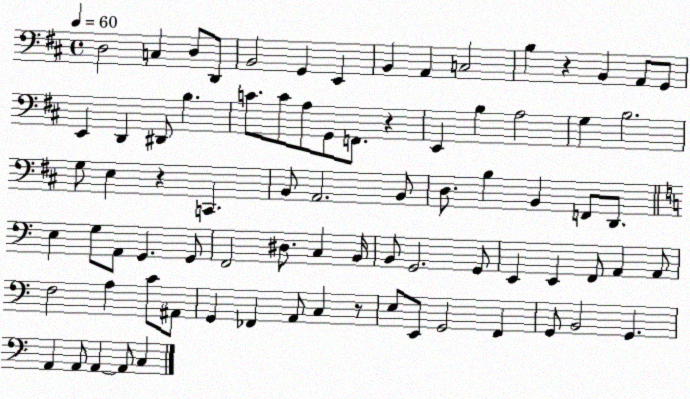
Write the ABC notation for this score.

X:1
T:
M:C
L:1/8
Q:1/4=60
K:D clef=bass
D,4 =C,2 D, D,, | B,,4 G,,2 E,,2 | B,,2 A,,2 =C,4 | B,2 z2 B,,2 A,, G,, |
E,,2 D,,2 ^D,, B,3 | =C3/2 =C A, G,, =F,,3/2 z2 | E,,2 B,2 A,4 | G,2 B,6 |
G, E,2 z2 =C,,3 | B,, A,,6 B,, | D,3/2 B,2 B,,2 =F,, D,,3/2 ||
K:Am clef=bass
E,2 G, A,, G,,3 G,, | F,,4 ^D,3/2 C,2 B,,/2 | B,, G,,6 G,, | E,,2 E,,2 F,, A,,2 A,, |
F,4 A,2 C ^A,, | G,,2 _F,,2 A,, C,2 z | E, E,, G,,4 F,,2 | G,, B,,4 G,,3 |
A,,2 A,, A,,2- A,, C,2 |]